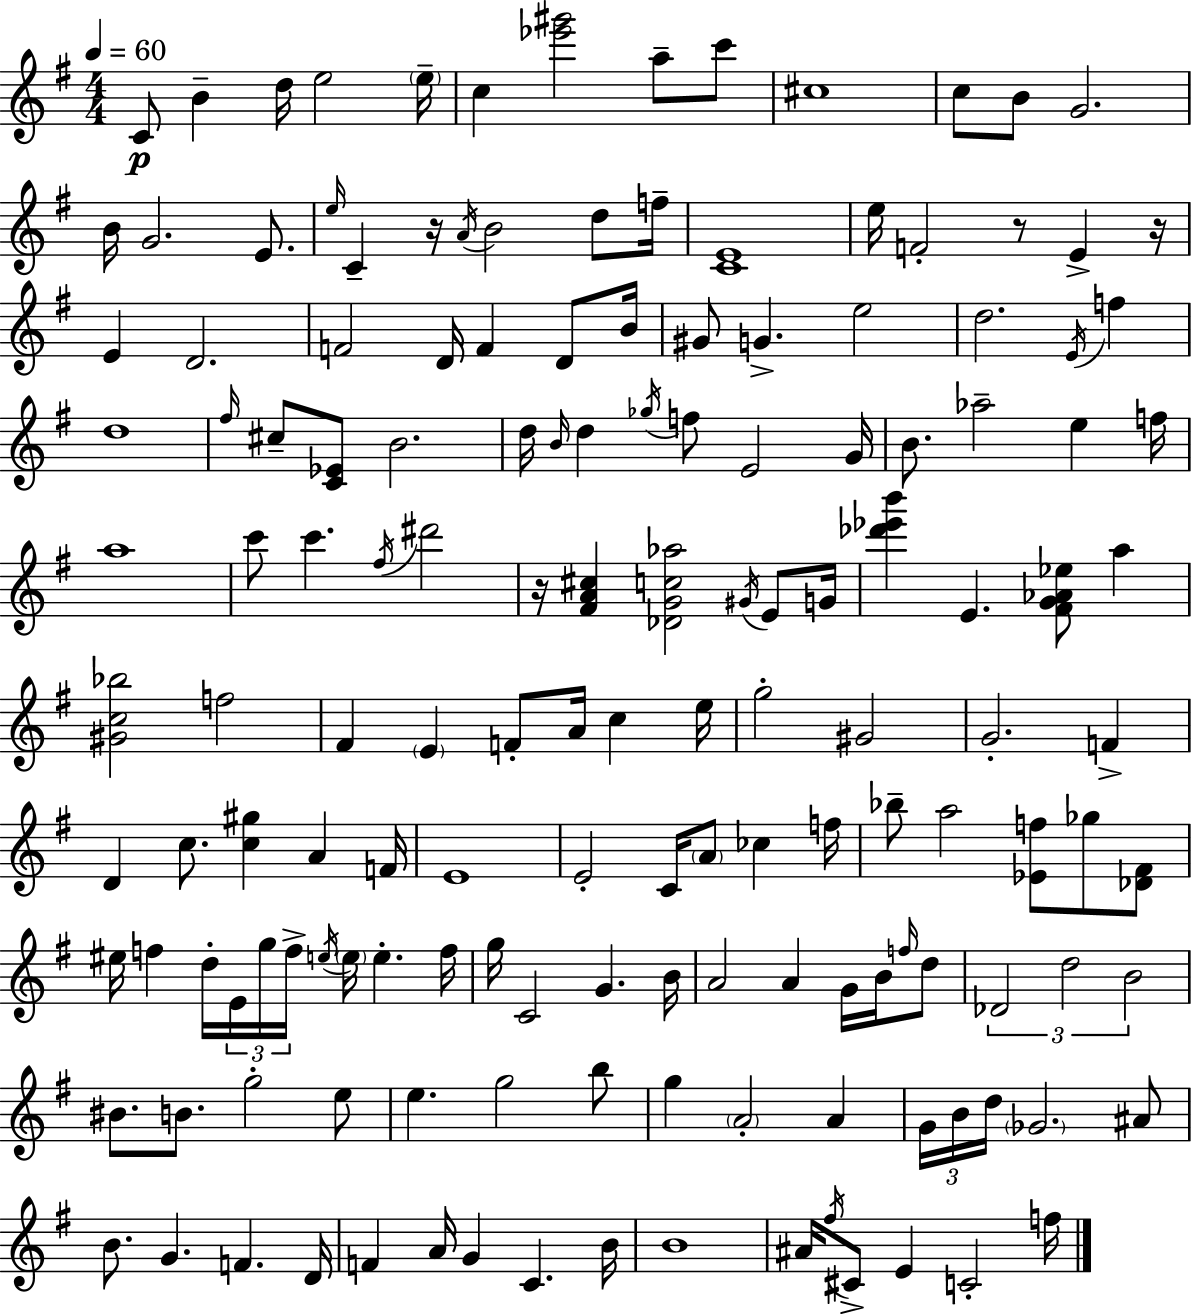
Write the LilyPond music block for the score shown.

{
  \clef treble
  \numericTimeSignature
  \time 4/4
  \key g \major
  \tempo 4 = 60
  c'8\p b'4-- d''16 e''2 \parenthesize e''16-- | c''4 <ees''' gis'''>2 a''8-- c'''8 | cis''1 | c''8 b'8 g'2. | \break b'16 g'2. e'8. | \grace { e''16 } c'4-- r16 \acciaccatura { a'16 } b'2 d''8 f''16-- | <c' e'>1 | e''16 f'2-. r8 e'4-> r16 | \break e'4 d'2. | f'2 d'16 f'4 d'8 b'16 | gis'8 g'4.-> e''2 | d''2. \acciaccatura { e'16 } f''4 | \break d''1 | \grace { fis''16 } cis''8-- <c' ees'>8 b'2. | d''16 \grace { b'16 } d''4 \acciaccatura { ges''16 } f''8 e'2 g'16 | b'8. aes''2-- e''4 f''16 | \break a''1 | c'''8 c'''4. \acciaccatura { fis''16 } dis'''2 | r16 <fis' a' cis''>4 <des' g' c'' aes''>2 \acciaccatura { gis'16 } e'8 g'16 | <des''' ees''' b'''>4 e'4. <fis' g' aes' ees''>8 a''4 | \break <gis' c'' bes''>2 f''2 | fis'4 \parenthesize e'4 f'8-. a'16 c''4 e''16 | g''2-. gis'2 | g'2.-. f'4-> | \break d'4 c''8. <c'' gis''>4 a'4 f'16 | e'1 | e'2-. c'16 \parenthesize a'8 ces''4 f''16 | bes''8-- a''2 <ees' f''>8 ges''8 <des' fis'>8 | \break eis''16 f''4 d''16-. \tuplet 3/2 { e'16 g''16 f''16-> } \acciaccatura { e''16 } \parenthesize e''16 e''4.-. f''16 | g''16 c'2 g'4. b'16 | a'2 a'4 g'16 b'16 \grace { f''16 } d''8 | \tuplet 3/2 { des'2 d''2 b'2 } | \break bis'8. b'8. g''2-. e''8 | e''4. g''2 b''8 | g''4 \parenthesize a'2-. a'4 | \tuplet 3/2 { g'16 b'16 d''16 } \parenthesize ges'2. ais'8 | \break b'8. g'4. f'4. d'16 | f'4 a'16 g'4 c'4. b'16 | b'1 | ais'16 \acciaccatura { fis''16 } cis'8-> e'4 c'2-. f''16 | \break \bar "|."
}